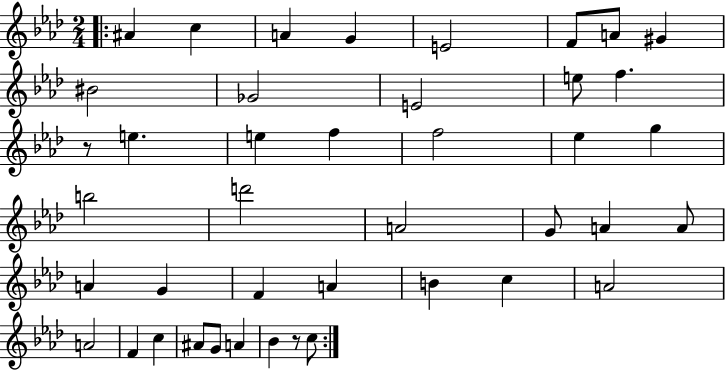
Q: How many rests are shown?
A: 2